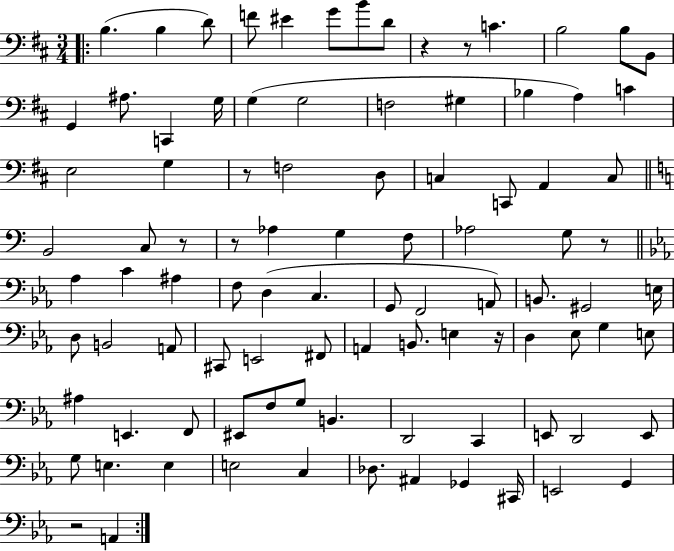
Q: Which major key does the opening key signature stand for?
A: D major